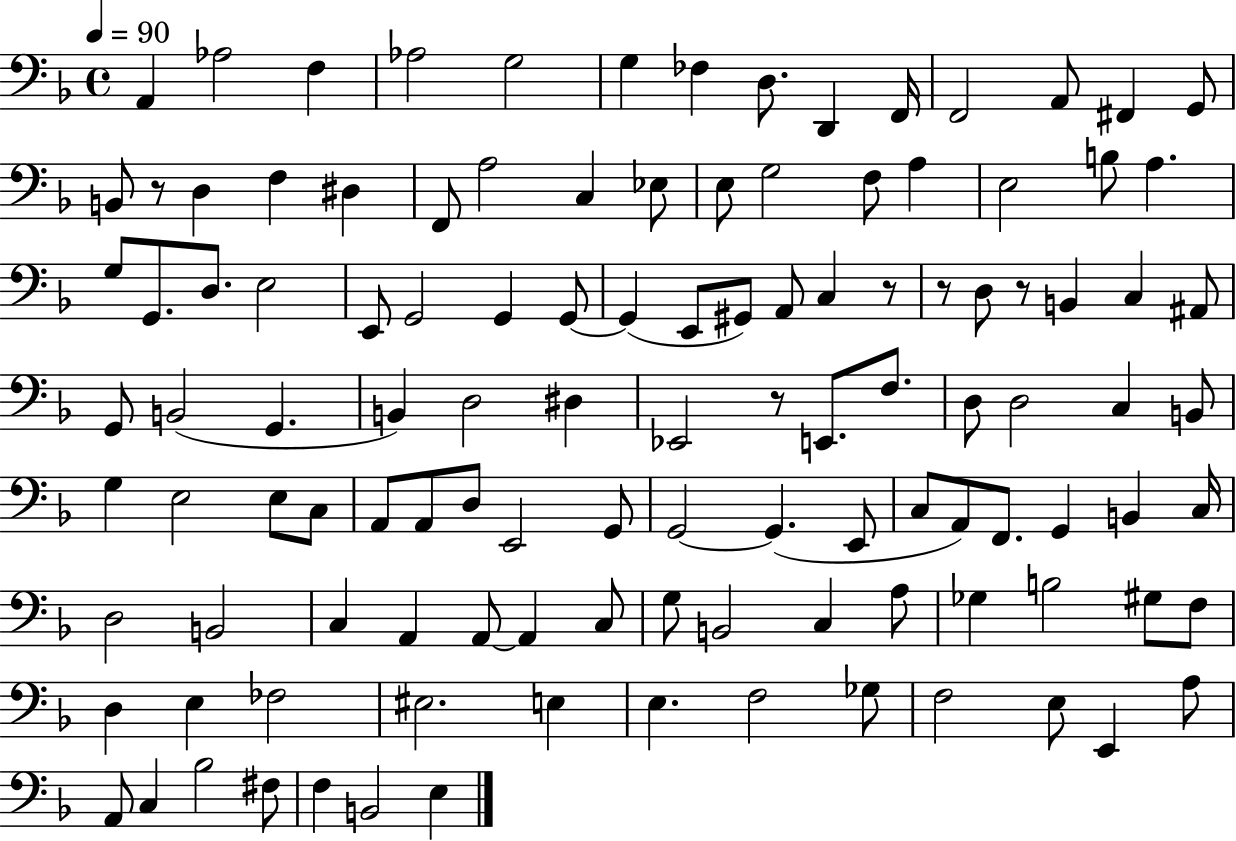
A2/q Ab3/h F3/q Ab3/h G3/h G3/q Fb3/q D3/e. D2/q F2/s F2/h A2/e F#2/q G2/e B2/e R/e D3/q F3/q D#3/q F2/e A3/h C3/q Eb3/e E3/e G3/h F3/e A3/q E3/h B3/e A3/q. G3/e G2/e. D3/e. E3/h E2/e G2/h G2/q G2/e G2/q E2/e G#2/e A2/e C3/q R/e R/e D3/e R/e B2/q C3/q A#2/e G2/e B2/h G2/q. B2/q D3/h D#3/q Eb2/h R/e E2/e. F3/e. D3/e D3/h C3/q B2/e G3/q E3/h E3/e C3/e A2/e A2/e D3/e E2/h G2/e G2/h G2/q. E2/e C3/e A2/e F2/e. G2/q B2/q C3/s D3/h B2/h C3/q A2/q A2/e A2/q C3/e G3/e B2/h C3/q A3/e Gb3/q B3/h G#3/e F3/e D3/q E3/q Fb3/h E#3/h. E3/q E3/q. F3/h Gb3/e F3/h E3/e E2/q A3/e A2/e C3/q Bb3/h F#3/e F3/q B2/h E3/q